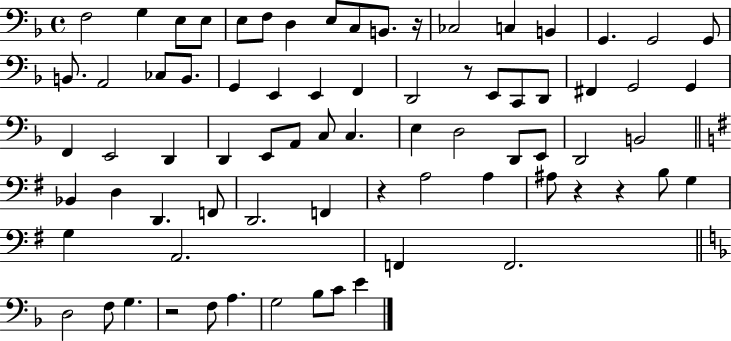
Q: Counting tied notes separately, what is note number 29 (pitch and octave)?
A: F#2